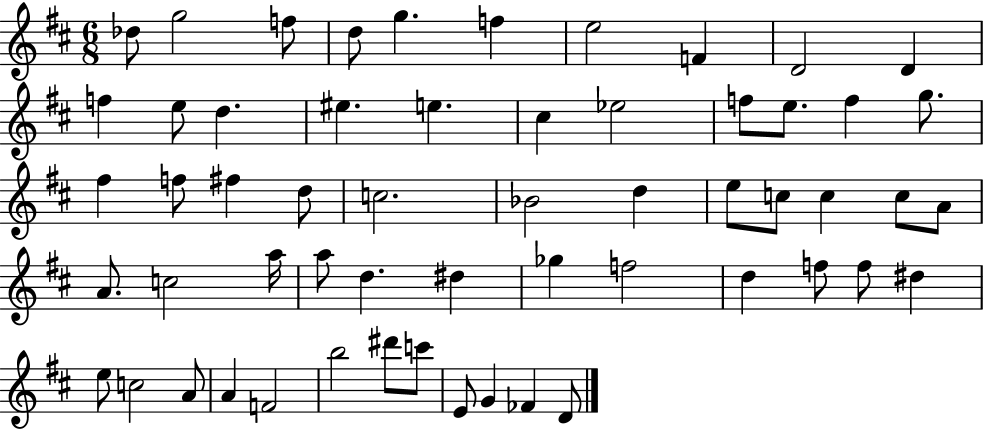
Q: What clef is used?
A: treble